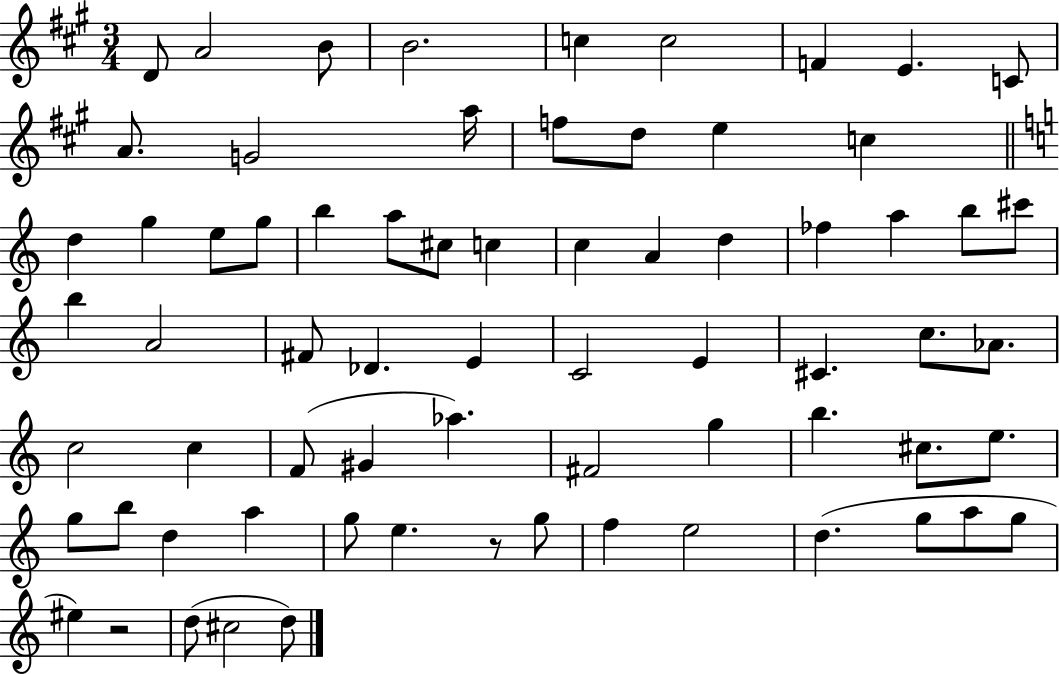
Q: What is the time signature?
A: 3/4